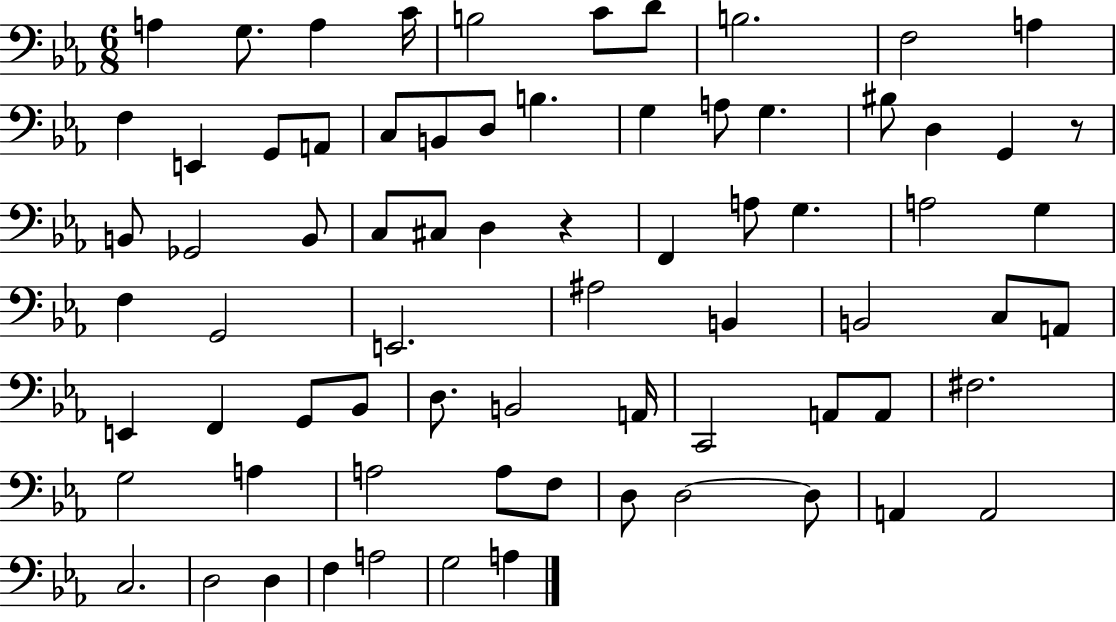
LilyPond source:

{
  \clef bass
  \numericTimeSignature
  \time 6/8
  \key ees \major
  a4 g8. a4 c'16 | b2 c'8 d'8 | b2. | f2 a4 | \break f4 e,4 g,8 a,8 | c8 b,8 d8 b4. | g4 a8 g4. | bis8 d4 g,4 r8 | \break b,8 ges,2 b,8 | c8 cis8 d4 r4 | f,4 a8 g4. | a2 g4 | \break f4 g,2 | e,2. | ais2 b,4 | b,2 c8 a,8 | \break e,4 f,4 g,8 bes,8 | d8. b,2 a,16 | c,2 a,8 a,8 | fis2. | \break g2 a4 | a2 a8 f8 | d8 d2~ d8 | a,4 a,2 | \break c2. | d2 d4 | f4 a2 | g2 a4 | \break \bar "|."
}